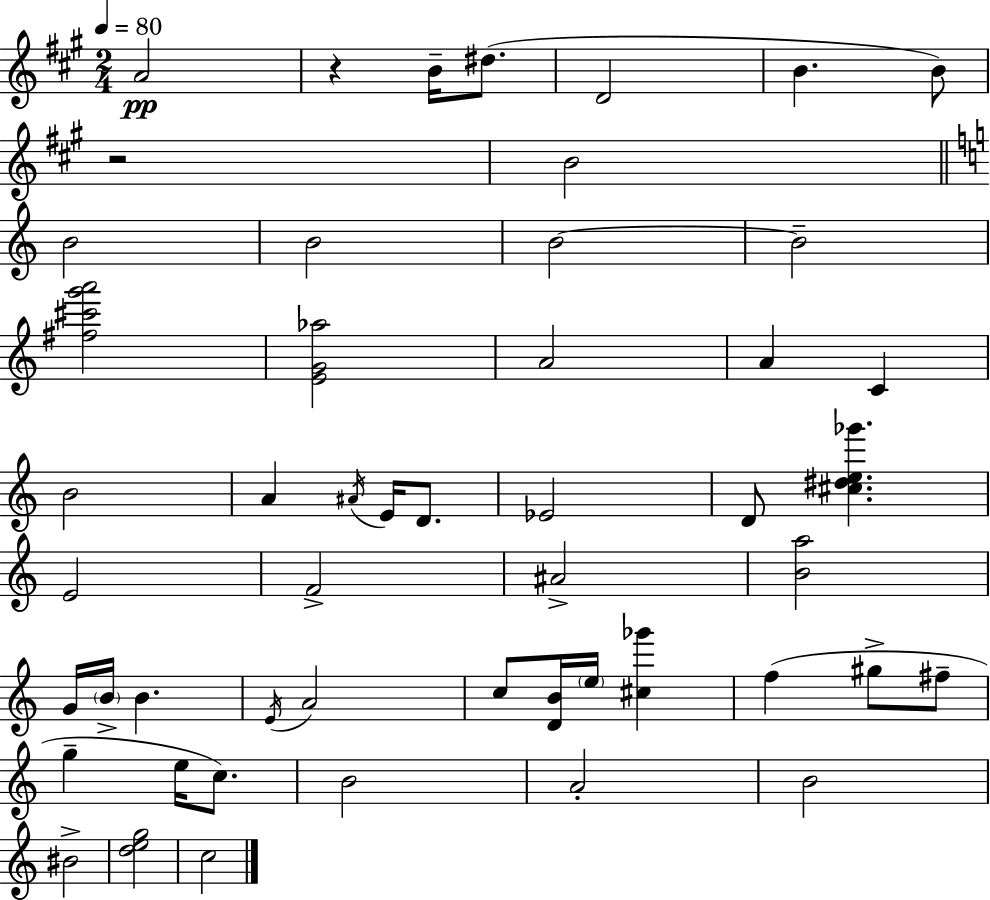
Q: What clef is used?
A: treble